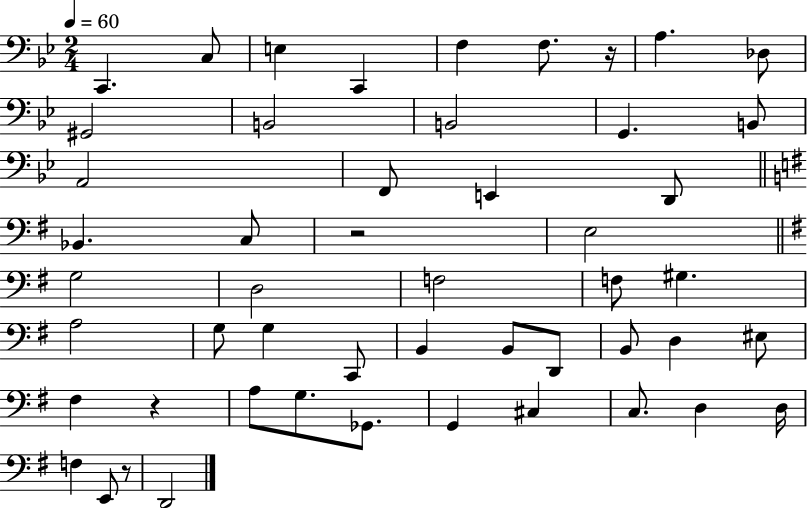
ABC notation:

X:1
T:
M:2/4
L:1/8
Q:1/4=60
K:Bb clef=bass
C,,3 C, | =E,2 C,,2 | F,2 F,3/2 z/2 | A,3 _D, |
^G,,4 | =B,,4 | =B,,4 | G,,3 =B,, |
A,,4 | F,, =E,,2 D,, ||
K:Em clef=bass
_B,,3 C, | z4 | E,4 ||
K:Em clef=bass
G,4 | D,4 | =F,4 | =F, ^G,3 |
A,4 | G, G,2 C,, | B,,2 B,, D,, | B,, D,2 ^E, |
F,2 z2 | A, G,3/2 _G,,3/2 | G,,2 ^C,2 | C,3/2 D,2 D,/2 |
=F,2 E,, z | D,,4 |]